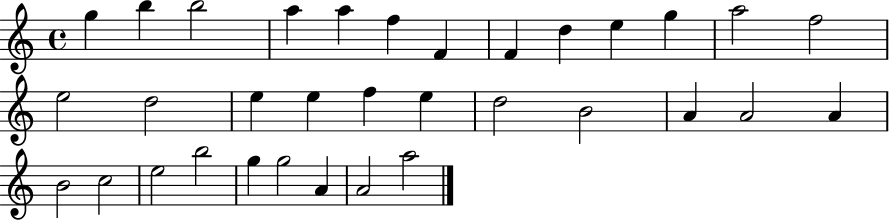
{
  \clef treble
  \time 4/4
  \defaultTimeSignature
  \key c \major
  g''4 b''4 b''2 | a''4 a''4 f''4 f'4 | f'4 d''4 e''4 g''4 | a''2 f''2 | \break e''2 d''2 | e''4 e''4 f''4 e''4 | d''2 b'2 | a'4 a'2 a'4 | \break b'2 c''2 | e''2 b''2 | g''4 g''2 a'4 | a'2 a''2 | \break \bar "|."
}